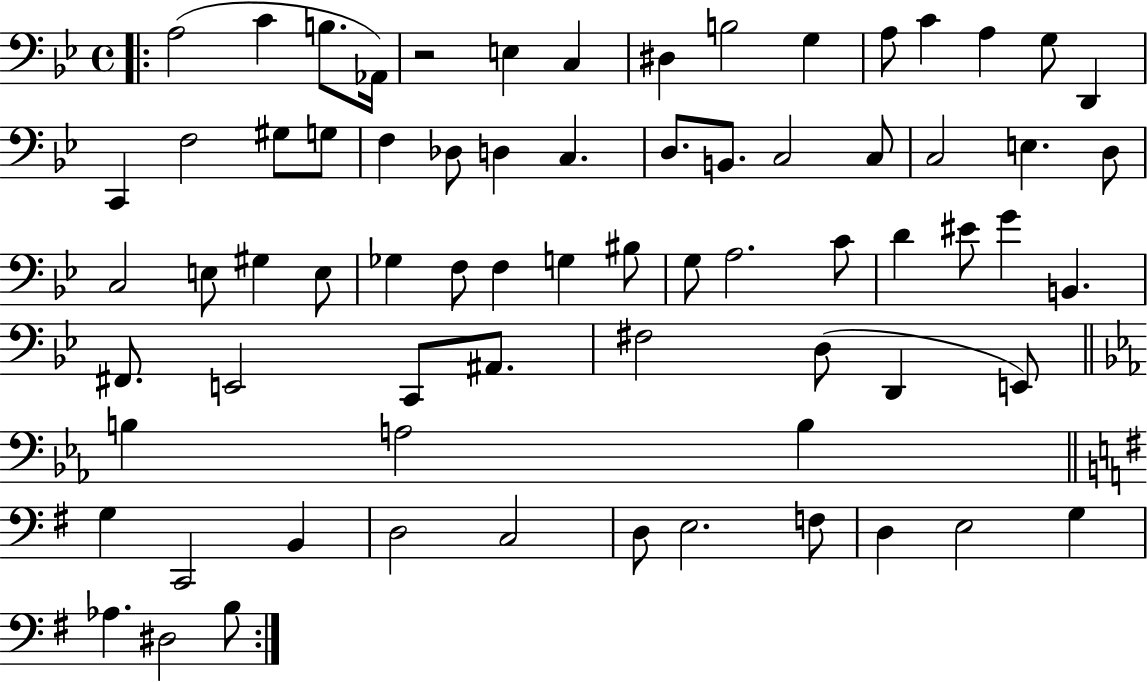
{
  \clef bass
  \time 4/4
  \defaultTimeSignature
  \key bes \major
  \repeat volta 2 { \bar ".|:" a2( c'4 b8. aes,16) | r2 e4 c4 | dis4 b2 g4 | a8 c'4 a4 g8 d,4 | \break c,4 f2 gis8 g8 | f4 des8 d4 c4. | d8. b,8. c2 c8 | c2 e4. d8 | \break c2 e8 gis4 e8 | ges4 f8 f4 g4 bis8 | g8 a2. c'8 | d'4 eis'8 g'4 b,4. | \break fis,8. e,2 c,8 ais,8. | fis2 d8( d,4 e,8) | \bar "||" \break \key c \minor b4 a2 b4 | \bar "||" \break \key e \minor g4 c,2 b,4 | d2 c2 | d8 e2. f8 | d4 e2 g4 | \break aes4. dis2 b8 | }
}